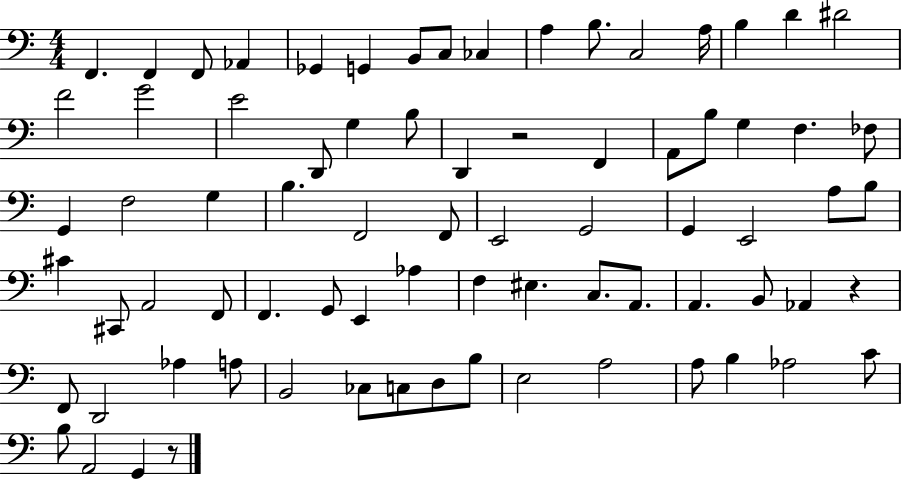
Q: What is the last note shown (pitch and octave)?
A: G2